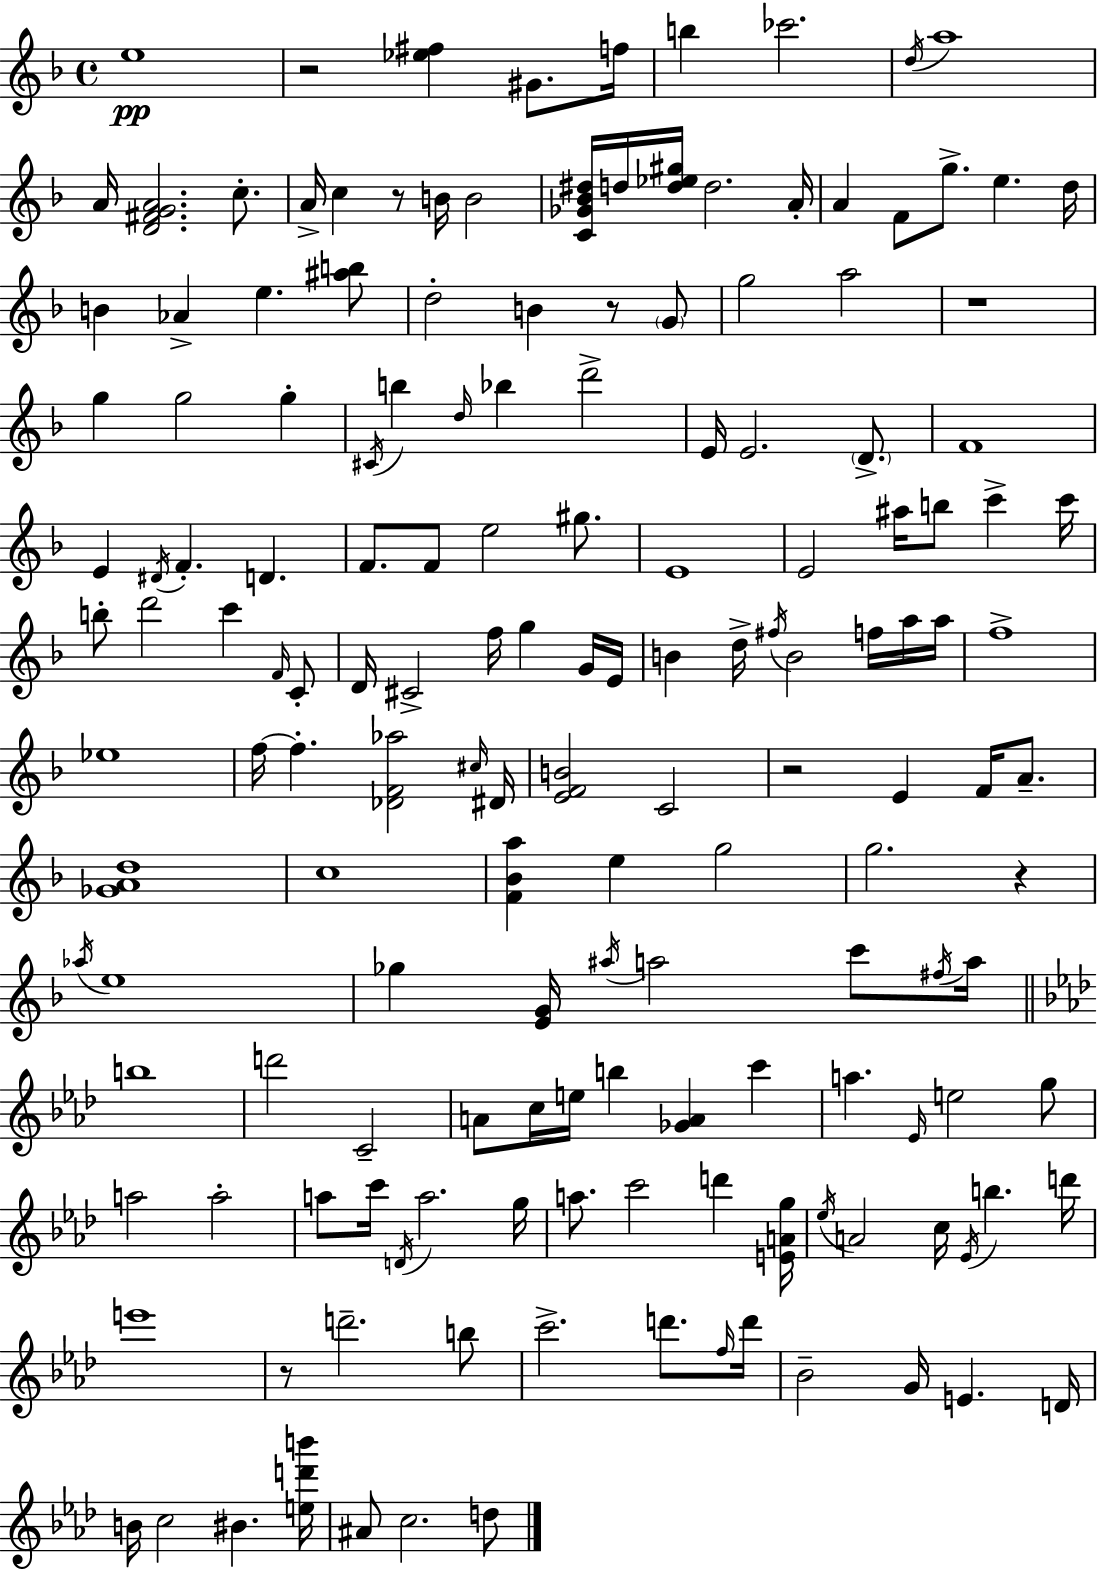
E5/w R/h [Eb5,F#5]/q G#4/e. F5/s B5/q Cb6/h. {D5/s} A5/w A4/s [D4,F#4,G4,A4]/h. C5/e. A4/s C5/q R/e B4/s B4/h [C4,Gb4,Bb4,D#5]/s D5/s [D5,Eb5,G#5]/s D5/h. A4/s A4/q F4/e G5/e. E5/q. D5/s B4/q Ab4/q E5/q. [A#5,B5]/e D5/h B4/q R/e G4/e G5/h A5/h R/w G5/q G5/h G5/q {C#4/s} B5/q {D5/s} Bb5/q D6/h E4/s E4/h. D4/e. F4/w E4/q {D#4/s} F4/q. D4/q. F4/e. F4/e E5/h G#5/e. E4/w E4/h A#5/s B5/e C6/q C6/s B5/e D6/h C6/q {F4/s} C4/e D4/s C#4/h F5/s G5/q G4/s E4/s B4/q D5/s {F#5/s} B4/h F5/s A5/s A5/s F5/w Eb5/w F5/s F5/q. [Db4,F4,Ab5]/h {C#5/s} D#4/s [E4,F4,B4]/h C4/h R/h E4/q F4/s A4/e. [Gb4,A4,D5]/w C5/w [F4,Bb4,A5]/q E5/q G5/h G5/h. R/q {Ab5/s} E5/w Gb5/q [E4,G4]/s {A#5/s} A5/h C6/e {F#5/s} A5/s B5/w D6/h C4/h A4/e C5/s E5/s B5/q [Gb4,A4]/q C6/q A5/q. {Eb4/s} E5/h G5/e A5/h A5/h A5/e C6/s {D4/s} A5/h. G5/s A5/e. C6/h D6/q [E4,A4,G5]/s {Eb5/s} A4/h C5/s {Eb4/s} B5/q. D6/s E6/w R/e D6/h. B5/e C6/h. D6/e. {F5/s} D6/s Bb4/h G4/s E4/q. D4/s B4/s C5/h B#4/q. [E5,D6,B6]/s A#4/e C5/h. D5/e